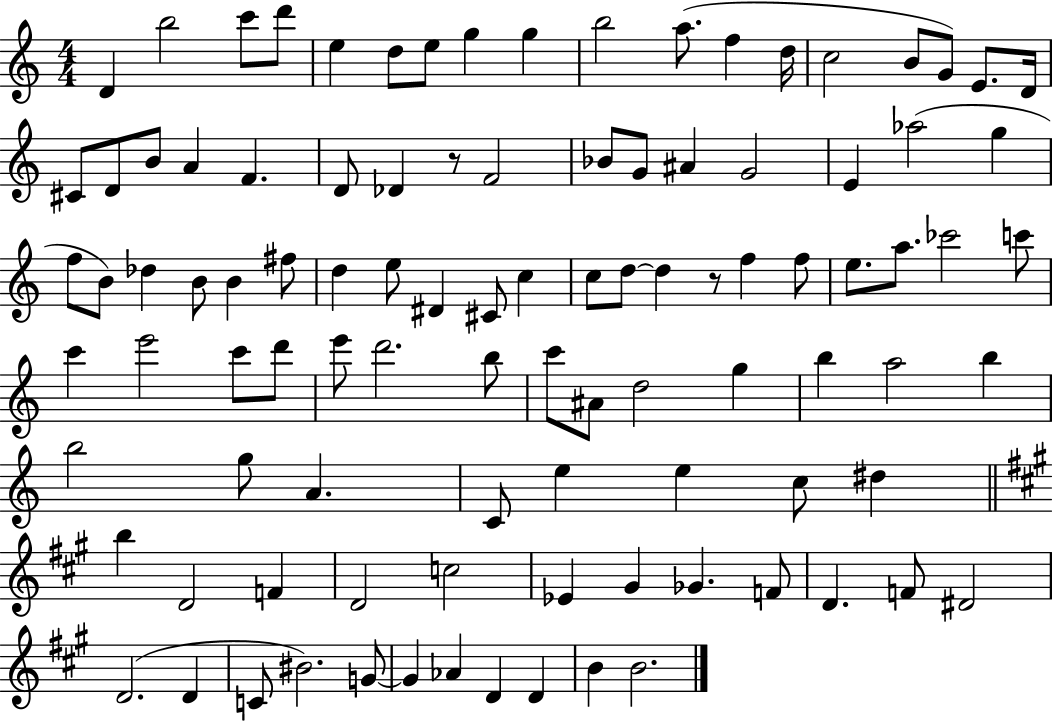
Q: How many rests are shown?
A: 2